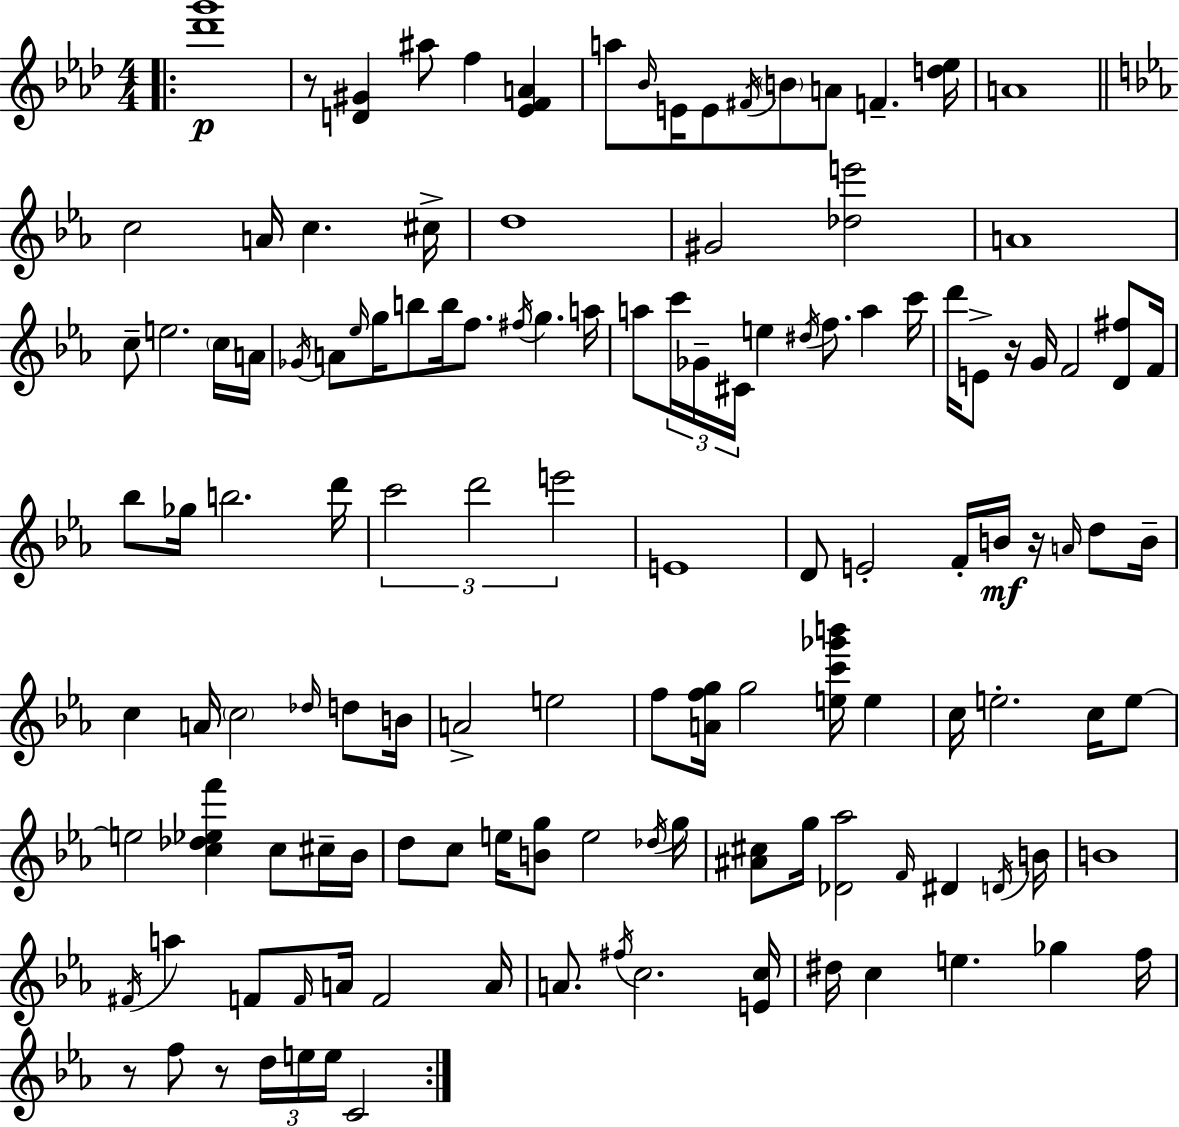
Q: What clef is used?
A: treble